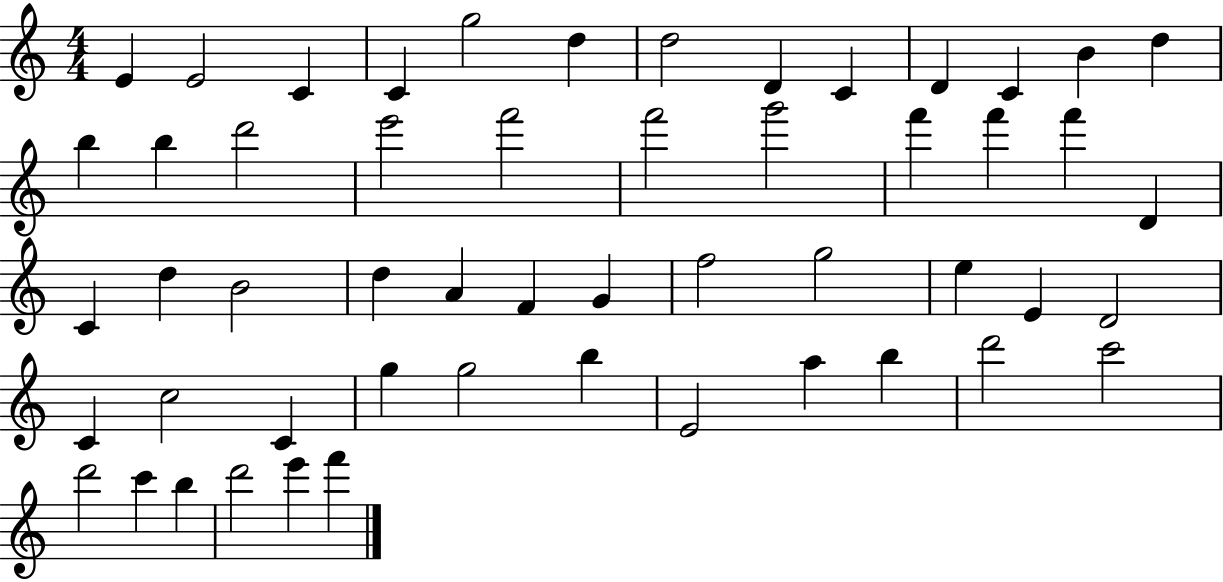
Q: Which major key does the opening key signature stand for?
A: C major